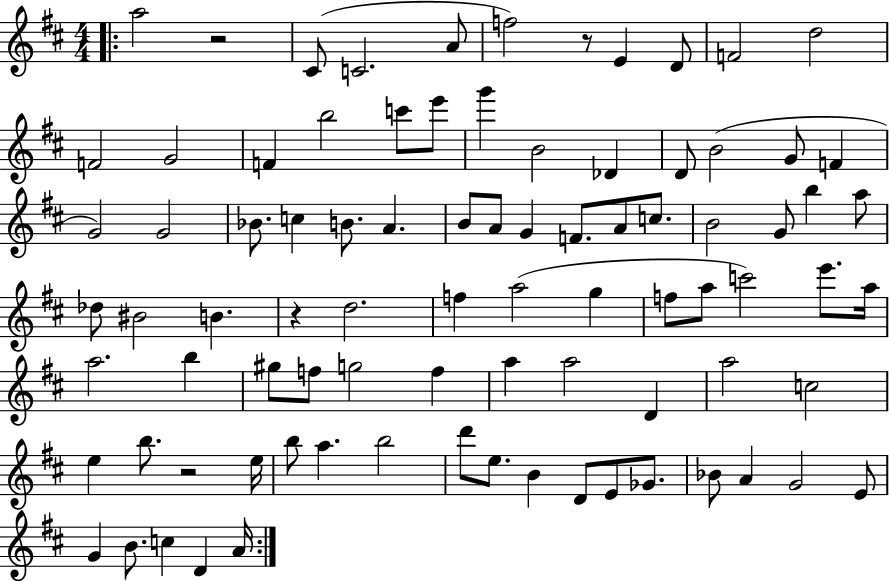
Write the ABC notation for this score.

X:1
T:
M:4/4
L:1/8
K:D
|: a4 z4 | (C =C6 A | =f4) z E2 D | =F4 d4 |
=F4 G4 | =F2 b4 =c' e' | g'2 B4 _D2 | D (B4 G =F2 |
G4) G4 | _B3/2 =c2 =B3/2 A3 | B A G2 =F3/2 A =c3/2 | B4 G b2 a |
_d ^B4 =B3 | z2 d6 | =f2 (a4 g2 | =f a =c'4) e'3/2 a/2 |
a6 b2 | ^g =f =g4 =f2 | a2 a4 D2 | a4 =c4 |
e2 b3/2 z4 e/2 | b a3 b4 | d' e3/2 B2 D E _G3/2 | _B A2 G4 E |
G2 B3/2 =c2 D2 A/2 :|